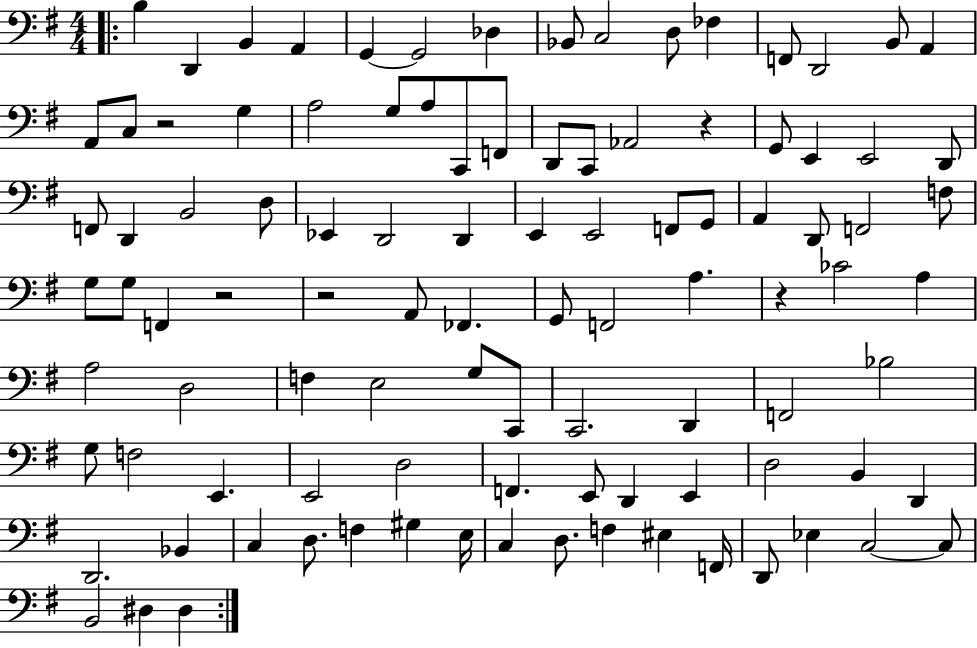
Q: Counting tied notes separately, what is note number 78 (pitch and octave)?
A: D2